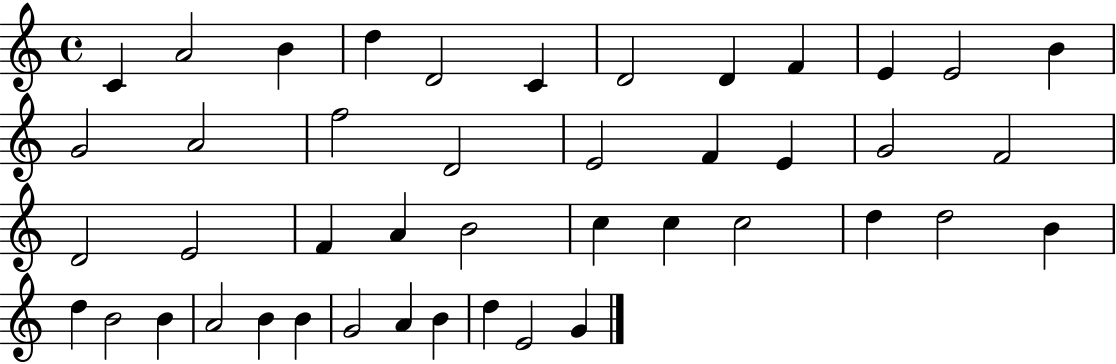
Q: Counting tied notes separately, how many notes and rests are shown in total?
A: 44